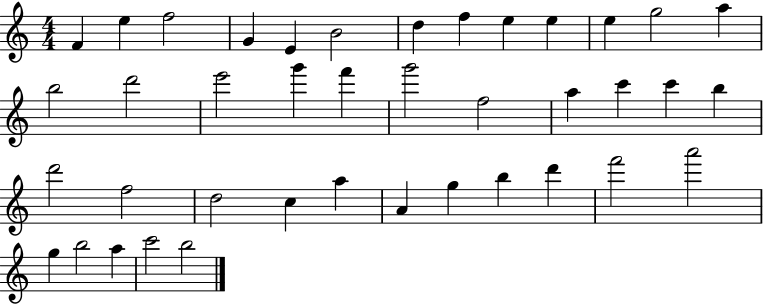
{
  \clef treble
  \numericTimeSignature
  \time 4/4
  \key c \major
  f'4 e''4 f''2 | g'4 e'4 b'2 | d''4 f''4 e''4 e''4 | e''4 g''2 a''4 | \break b''2 d'''2 | e'''2 g'''4 f'''4 | g'''2 f''2 | a''4 c'''4 c'''4 b''4 | \break d'''2 f''2 | d''2 c''4 a''4 | a'4 g''4 b''4 d'''4 | f'''2 a'''2 | \break g''4 b''2 a''4 | c'''2 b''2 | \bar "|."
}